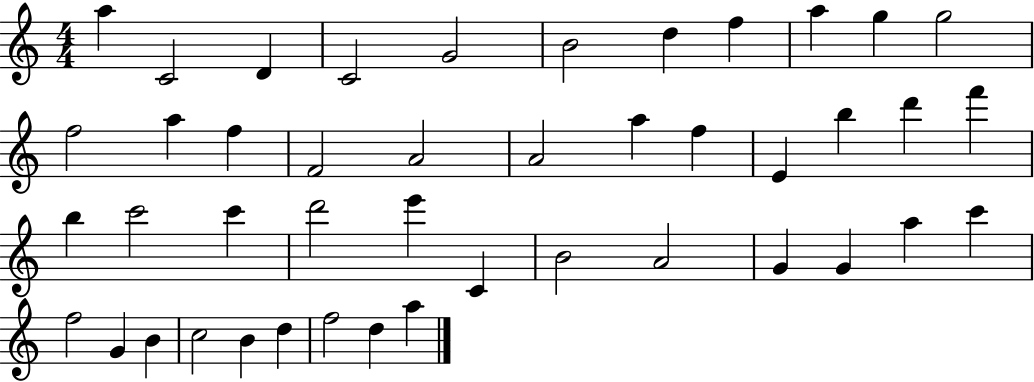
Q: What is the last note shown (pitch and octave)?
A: A5